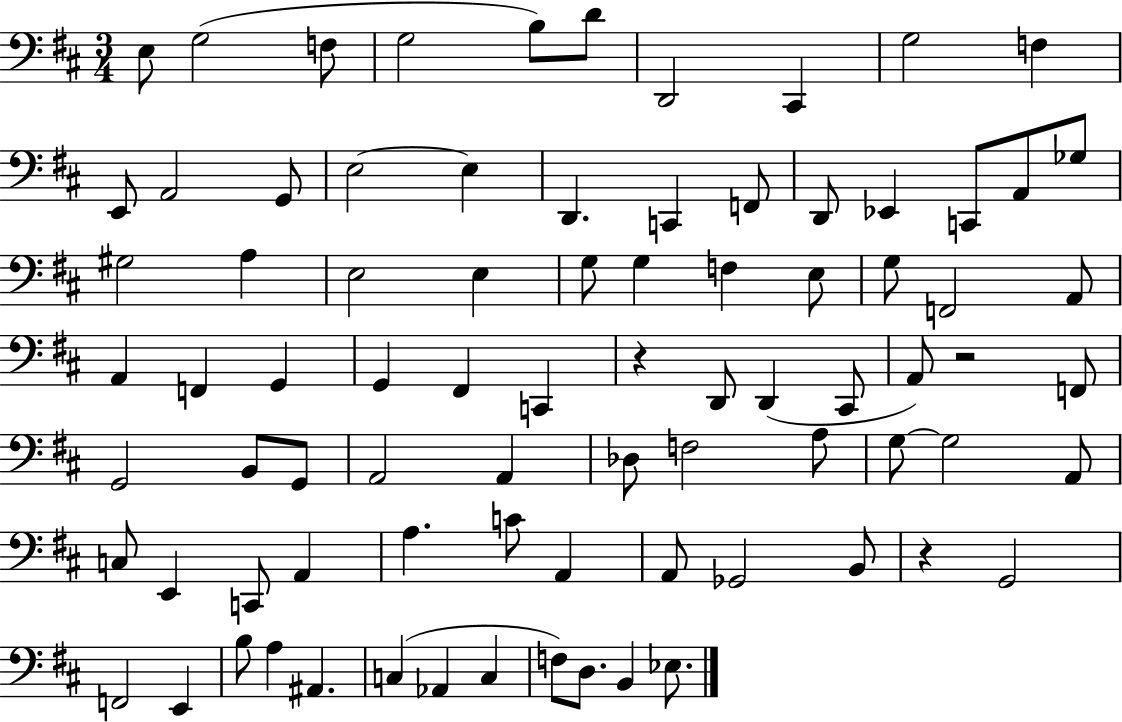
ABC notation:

X:1
T:
M:3/4
L:1/8
K:D clef=bass
E, (G,4 =F, | G,4 B,) D | D,,4 C,,2 | G,4 =F,2 |
E,, A,,4 G,, | E,4- E,2 | D,,3 =C,,2 =F,, | D,, _E,,2 =C,, A,, _G, |
^G,4 A,2 | E,4 E,2 | G, G,2 =F,2 E, | G, =F,,4 A,, |
A,,2 =F,,2 G,,2 | G,,2 F,,2 =C,,2 | z2 D,, (D,,2 C,, | A,,) z4 =F,, |
G,,4 B,, G,, | A,,4 A,,2 | _D, =F,4 A, | G,- G,4 A,, |
=C, E,,2 =C,, A,,2 | A,3 =C A,,2 | A,, _G,,4 B,, | z2 G,,4 |
=F,,4 E,,2 | B, A,2 ^A,,3 | (=C,2 _A,,2 =C,2 | =F,) D,3/2 B,,2 _E,3/2 |]